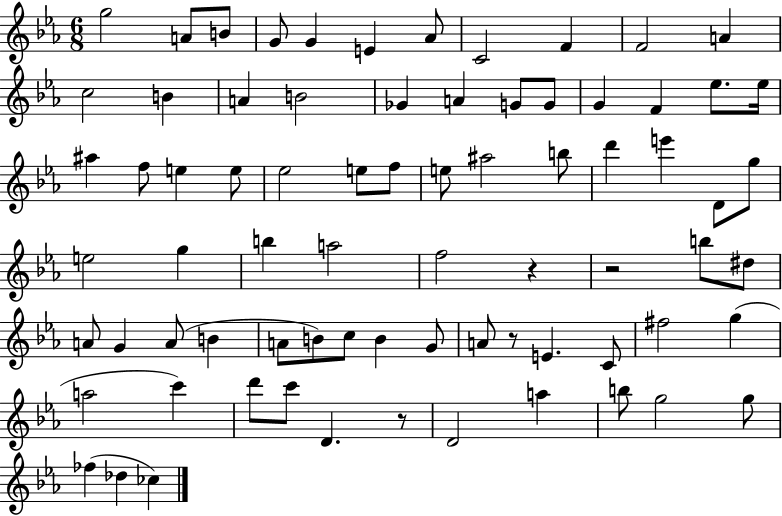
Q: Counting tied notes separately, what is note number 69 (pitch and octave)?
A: Fb5